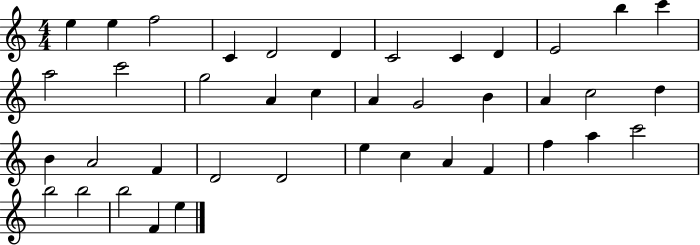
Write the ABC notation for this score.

X:1
T:
M:4/4
L:1/8
K:C
e2 e2 f4 | C2 D4 D2 | C4 C2 D2 | E4 b2 c'2 |
a4 c'4 | g4 A2 c2 | A2 G4 B2 | A2 c4 d2 |
B2 A4 F2 | D4 D4 | e2 c2 A2 F2 | f2 a2 c'4 |
b4 b4 | b4 F2 e2 |]